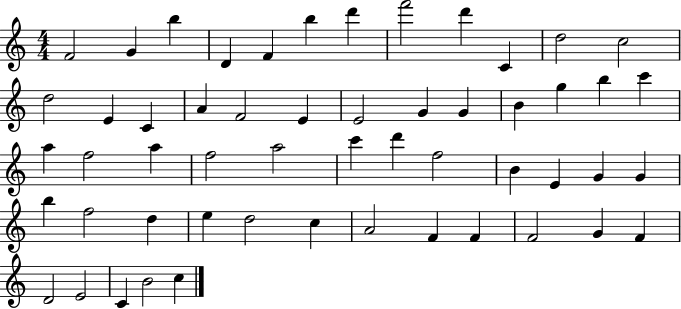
F4/h G4/q B5/q D4/q F4/q B5/q D6/q F6/h D6/q C4/q D5/h C5/h D5/h E4/q C4/q A4/q F4/h E4/q E4/h G4/q G4/q B4/q G5/q B5/q C6/q A5/q F5/h A5/q F5/h A5/h C6/q D6/q F5/h B4/q E4/q G4/q G4/q B5/q F5/h D5/q E5/q D5/h C5/q A4/h F4/q F4/q F4/h G4/q F4/q D4/h E4/h C4/q B4/h C5/q